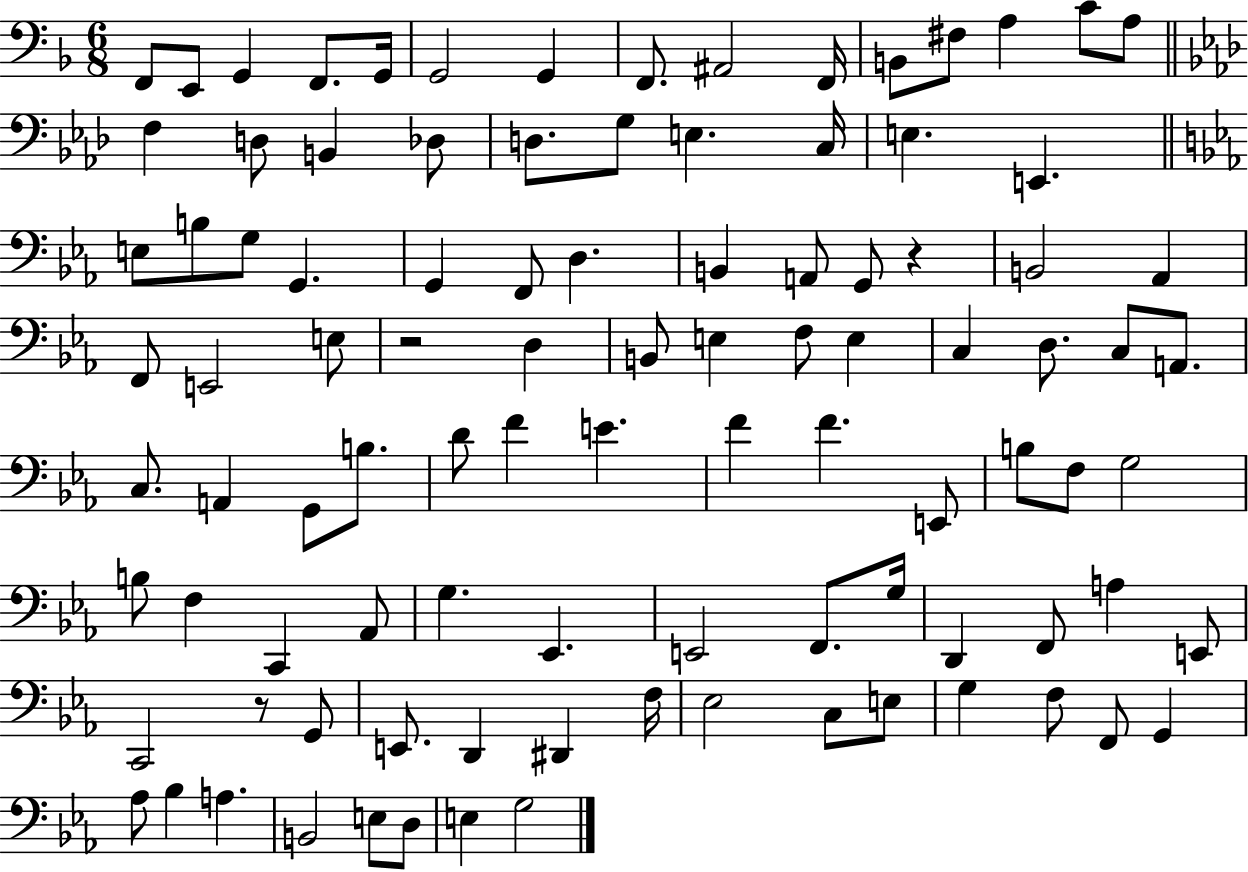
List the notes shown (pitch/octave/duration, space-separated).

F2/e E2/e G2/q F2/e. G2/s G2/h G2/q F2/e. A#2/h F2/s B2/e F#3/e A3/q C4/e A3/e F3/q D3/e B2/q Db3/e D3/e. G3/e E3/q. C3/s E3/q. E2/q. E3/e B3/e G3/e G2/q. G2/q F2/e D3/q. B2/q A2/e G2/e R/q B2/h Ab2/q F2/e E2/h E3/e R/h D3/q B2/e E3/q F3/e E3/q C3/q D3/e. C3/e A2/e. C3/e. A2/q G2/e B3/e. D4/e F4/q E4/q. F4/q F4/q. E2/e B3/e F3/e G3/h B3/e F3/q C2/q Ab2/e G3/q. Eb2/q. E2/h F2/e. G3/s D2/q F2/e A3/q E2/e C2/h R/e G2/e E2/e. D2/q D#2/q F3/s Eb3/h C3/e E3/e G3/q F3/e F2/e G2/q Ab3/e Bb3/q A3/q. B2/h E3/e D3/e E3/q G3/h